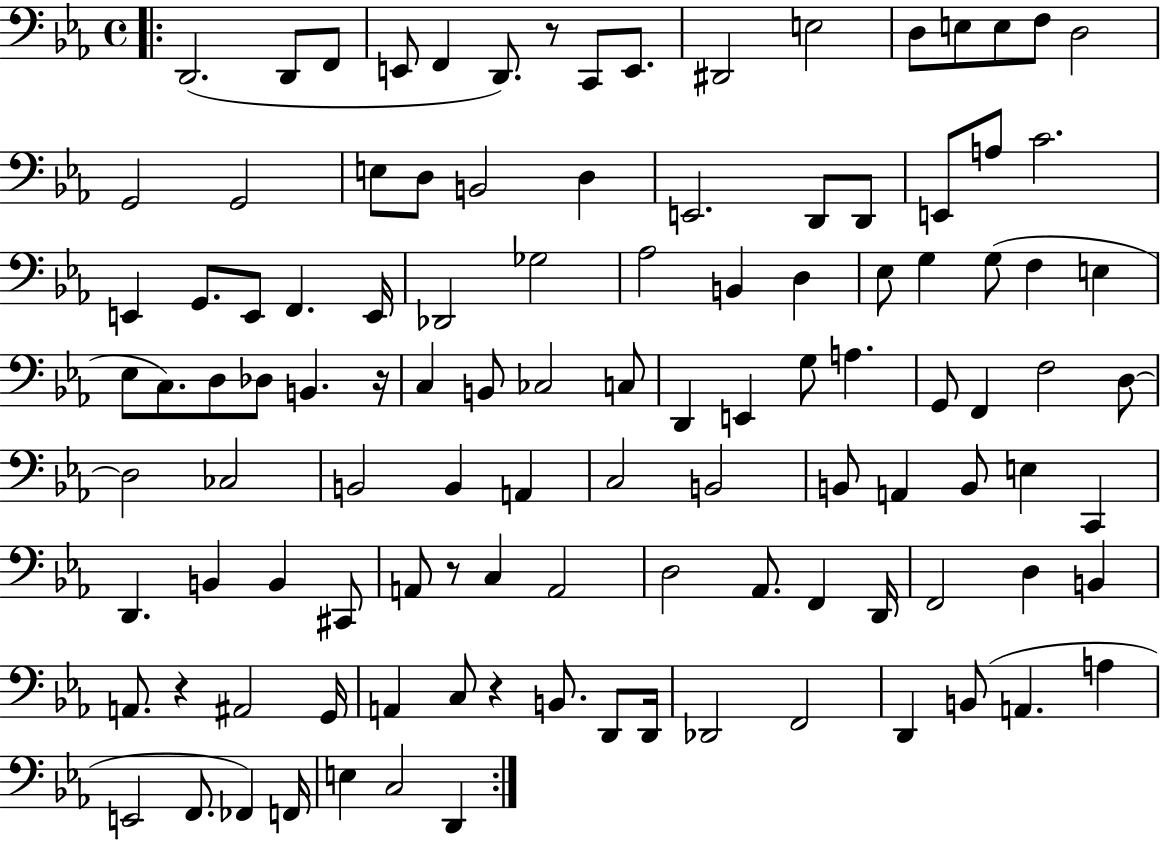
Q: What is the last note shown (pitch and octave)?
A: D2